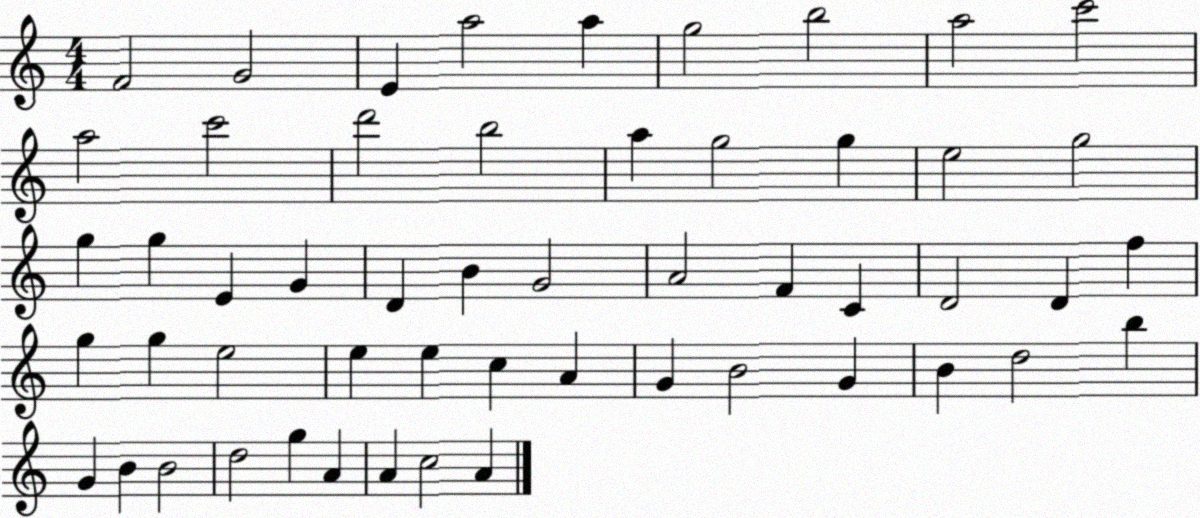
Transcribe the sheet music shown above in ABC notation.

X:1
T:
M:4/4
L:1/8
K:C
F4 G4 | E2 a4 a2 | g4 b4 | a4 c'4 |
a4 c'4 | d'4 b4 | a2 g4 g2 | e4 g4 |
g2 g2 E2 G2 | D2 B2 G4 | A4 F2 C2 | D4 D2 f2 |
g2 g2 e4 | e2 e2 c2 A2 | G2 B4 G2 | B2 d4 b2 |
G2 B2 B4 | d4 g2 A2 | A2 c4 A2 |]